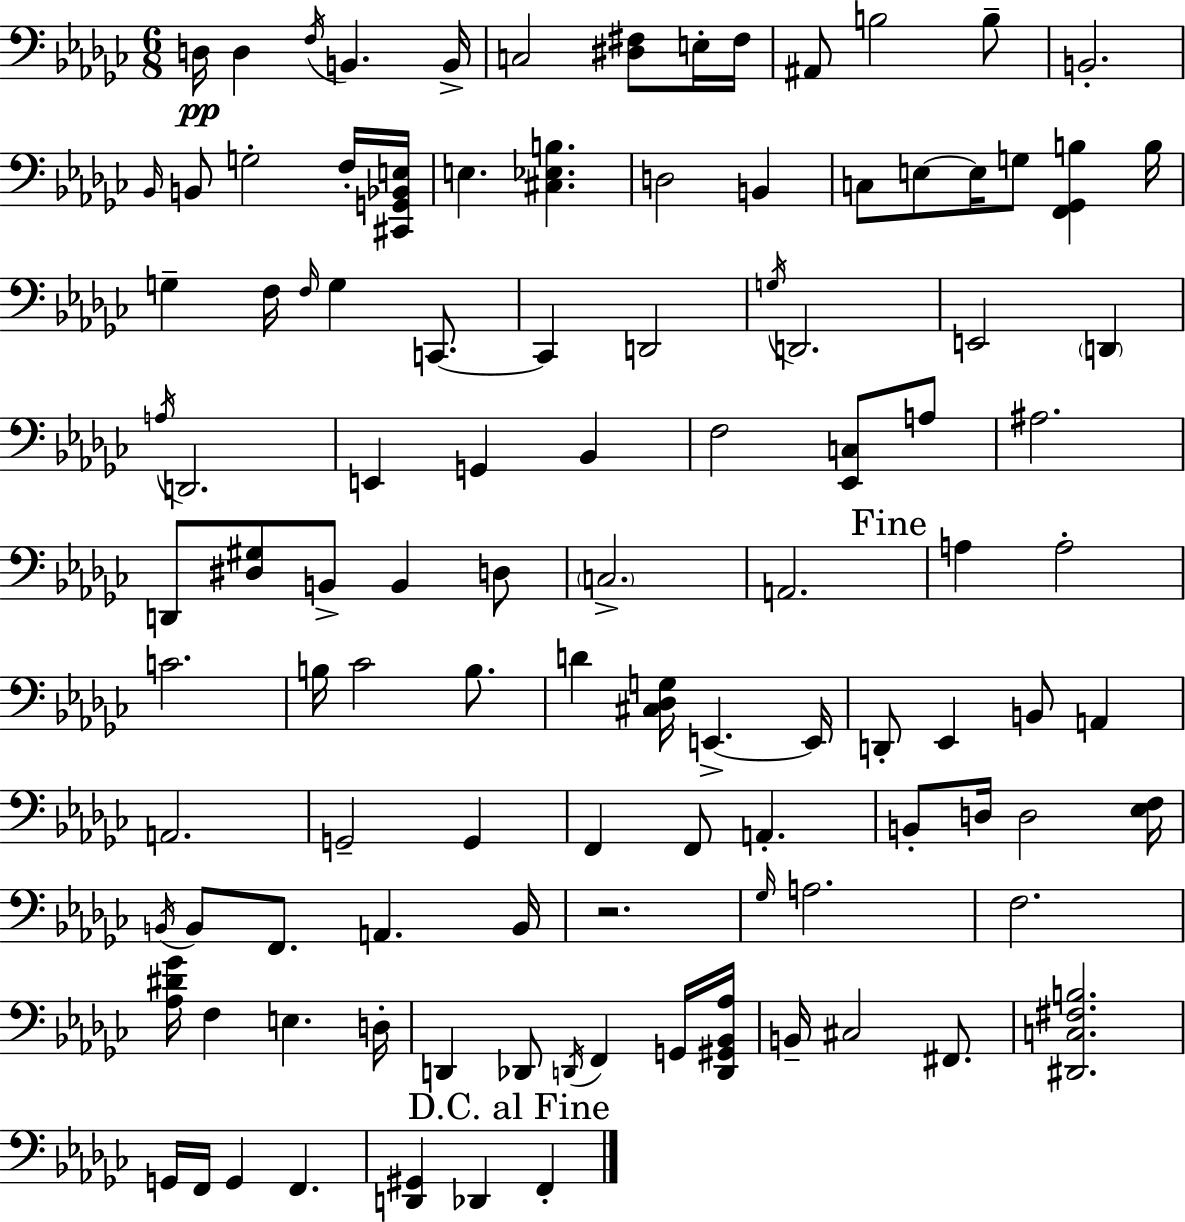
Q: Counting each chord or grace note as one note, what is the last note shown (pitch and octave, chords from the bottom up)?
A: F2